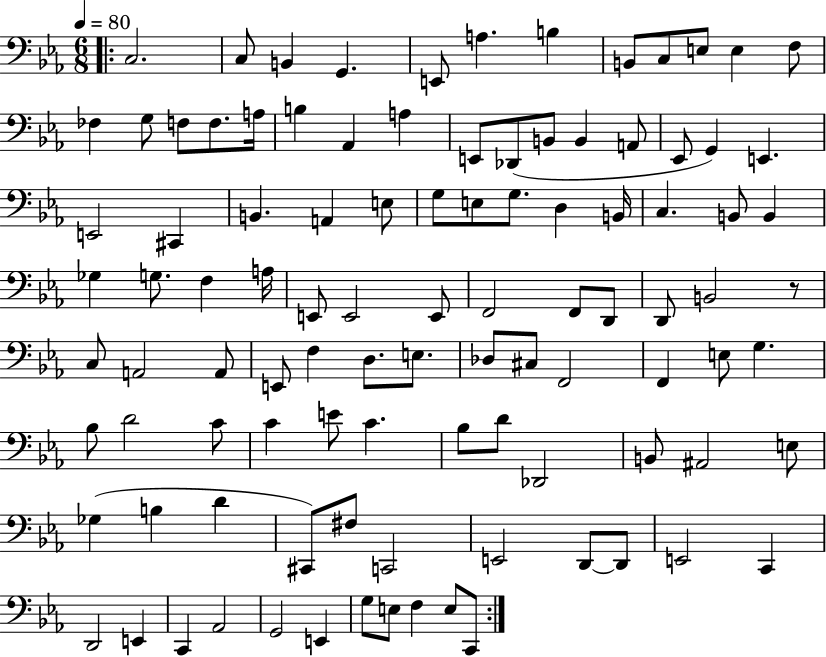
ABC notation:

X:1
T:
M:6/8
L:1/8
Q:1/4=80
K:Eb clef=bass
|: C,6 | C, =B,,2 G,,3 | =E,, =A,3 =B,2 | =B,, C, =E, =E,2 F, |
_F,2 G, =F, =F,3/2 =A,/2 | =B,2 A,,2 =A,2 | =E,, (_D,, =B,, =B,,2 =A,, | E,, G,,2) =E,,3 |
=E,,4 ^C,,2 | =B,,3 =A,,2 =E, | G, =E, G,3/2 D,2 =B,,/2 | C,3 =B,, =B,,2 |
_G,2 =G,3/2 F,2 =A,/2 | =E,, =E,,4 =E,, | F,,4 F,, D,, | D,, =B,,4 z |
C, =A,,4 =A,, | =E,, F,2 D,3/2 =E,3/2 | _D, ^C, F,,4 | F,,2 =E, G,3 |
B, D4 C | C2 =E C3 | B, D _D,,4 | =B,, ^A,,4 =E, |
(_G,2 =B,2 D2 | ^C,,) ^F, =C,,4 | =E,,4 D,,- D,, | =E,,4 C,,2 |
D,,4 =E,,2 | C,,2 A,,4 | G,,4 =E,,2 | G, =E, F,2 =E, C,, :|